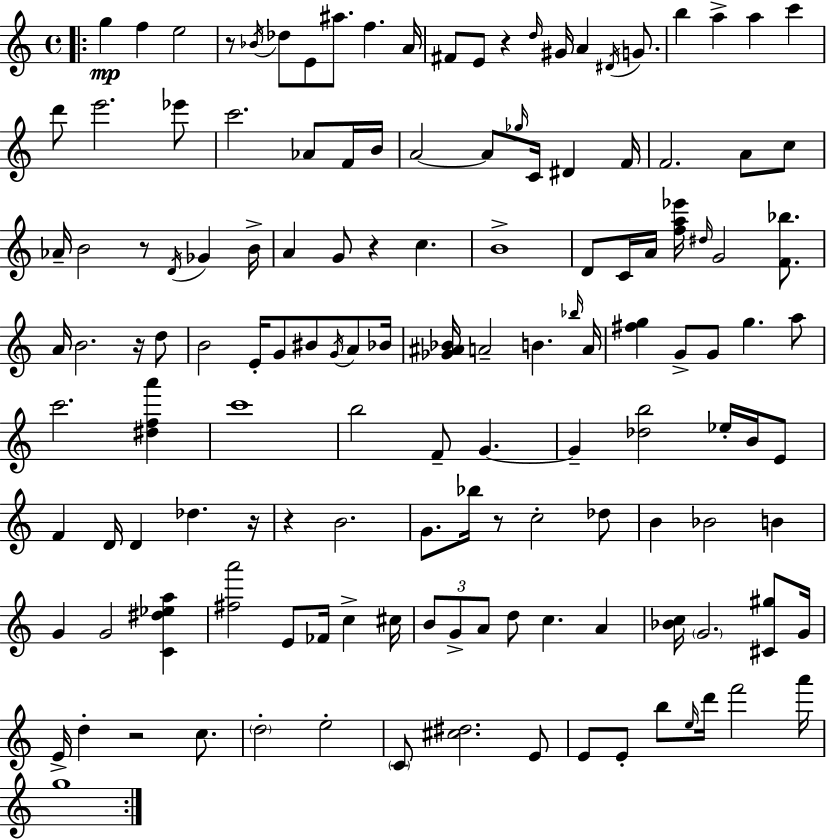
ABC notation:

X:1
T:
M:C
L:1/8
K:Am
|: !mp!g2 f2 e4 | z {/_B/2} _d E ^a3/2 f3 =A/2 | ^F E z2 {d/2} ^G/2 A2 {/^D/2} =G3/2 | b2 !accent!a2 a2 c'2 |
d' e'6 _e' | c'6 _A F/2 B/2 | A4- A {_g/2} C/2 ^D2 F/2 | F6 A c |
!tenuto!_A/2 B4 z {/D/2} _G2 !accent!B/2 | A2 G z2 c3 | !accent!B8 | D C/2 A/2 [fa_e']/2 {^d/2} G4 [F_b]3/2 |
A/2 B6 z/2 d | B4 .E/2 G ^B {/G/2} A _B/2 | [_G^A_B]/2 !tenuto!=A4 =B3 {_b/2} =A/2 | [^fg]2 !accent!G G g3 a |
c'6 [^dfa']2 | c'8 | b4 !tenuto!F G3- | !tenuto!G2 [_db]4 ._e/2 B/2 =E |
F2 D/2 D2 _d3 z/2 | z2 B6 | G3/2 _b/2 z .c4 _d | B2 _B4 =B2 |
G2 G4 [C^d_ea]2 | [^fa']4 E _F/2 !accent!c2 ^c/2 | (3B !accent!G A d c3 A2 | [_Bc]/2 G6 [^C^g] =G/2 |
!accent!E/2 .d2 z4 c3/2 | .d4 .e4 | C [^c^d]6 E | E .E b {e/2} d'/2 f'4 a'/2 |
g8 :|